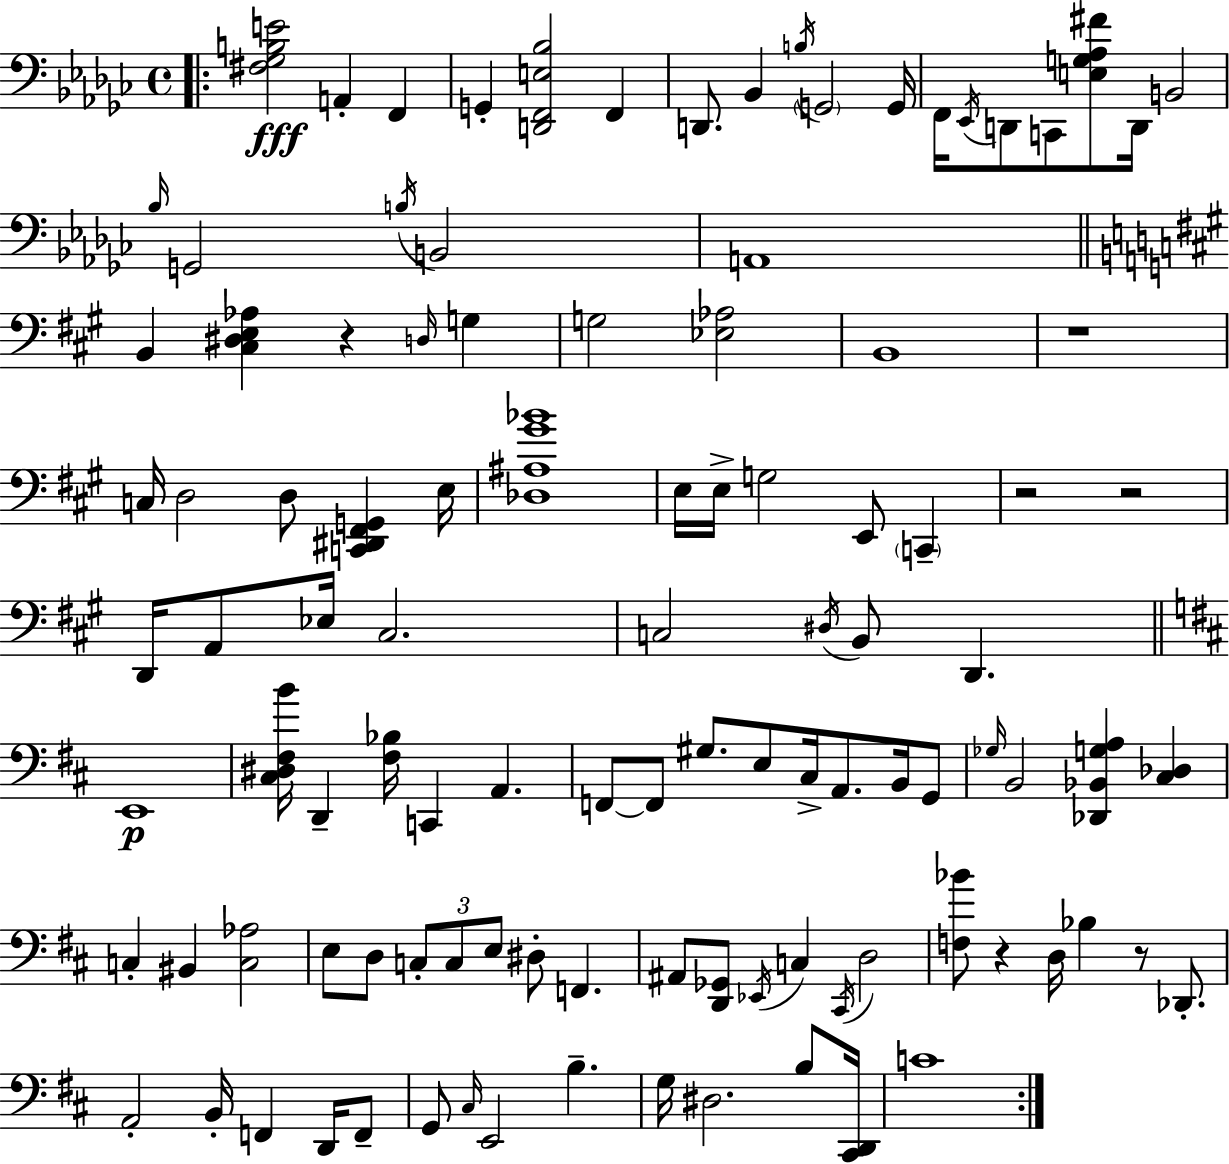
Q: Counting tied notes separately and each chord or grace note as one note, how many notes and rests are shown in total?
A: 107